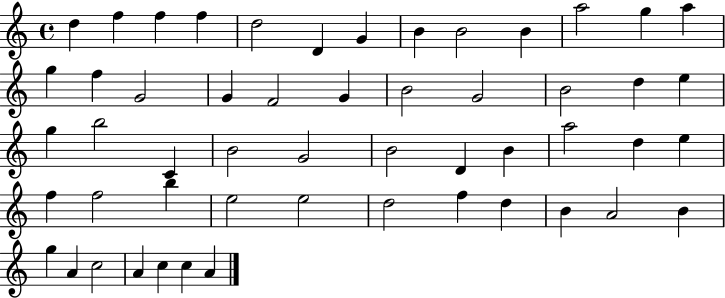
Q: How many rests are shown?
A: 0